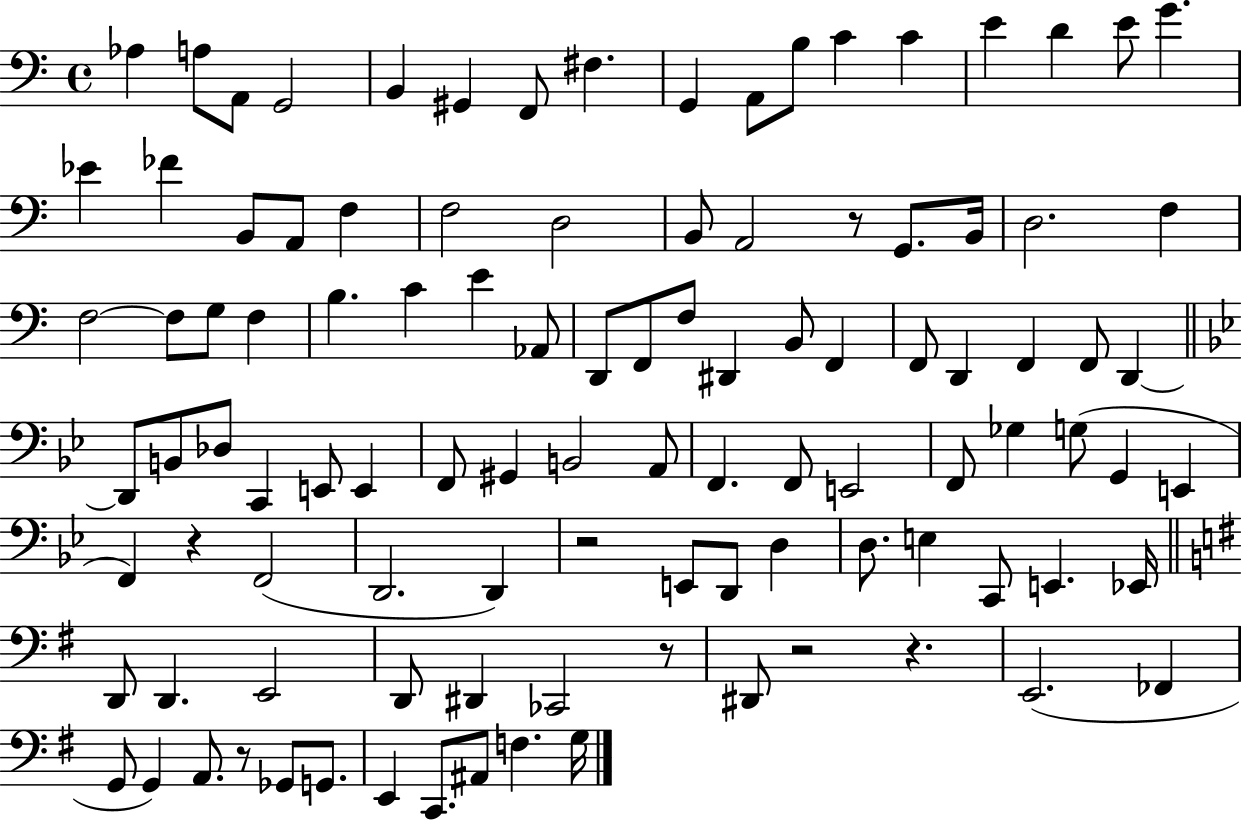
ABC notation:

X:1
T:
M:C
L:1/8
K:C clef=bass
_A,2 =A, =A,, G,,4 | B,,2 ^G,,2 F,, ^F,3 | G,,2 A,, B, C2 C2 | E2 D2 E G3 |
_E2 _F2 B,, A,, =F,2 | F,4 D,4 | B,, A,,4 z G,,3/2 B,,/2 | D,6 F,2 |
F,4- F, G, F,2 | B,3 C2 E2 _A,, | D,, F,, F, ^D,,2 B,, F,,2 | F,, D,,2 F,,2 F,, D,,2- ||
K:Bb clef=bass
D,, =B,, _D, C,,2 =E,, =E,,2 | F,, ^G,,2 =B,,4 A,, | F,,3 F,, =E,,4 | F,, _G,2 (=G, =G,,2 =E,,2 |
F,,2) z2 (F,,4 | D,,6 D,,2) | z4 =E,, D,, D,2 | D,3/2 =E,2 C,, =E,,3 _E,,/2 ||
K:Em clef=bass
D,, D,,3 E,,4 | D,, ^D,,2 _C,,4 z | ^D,, z4 z3 | (E,,6 _F,,2 |
G,, G,,2) A,,3/2 z _G,, =G,,3/2 | E,,2 C,,3/2 ^A,, =F,3 G,/2 |]